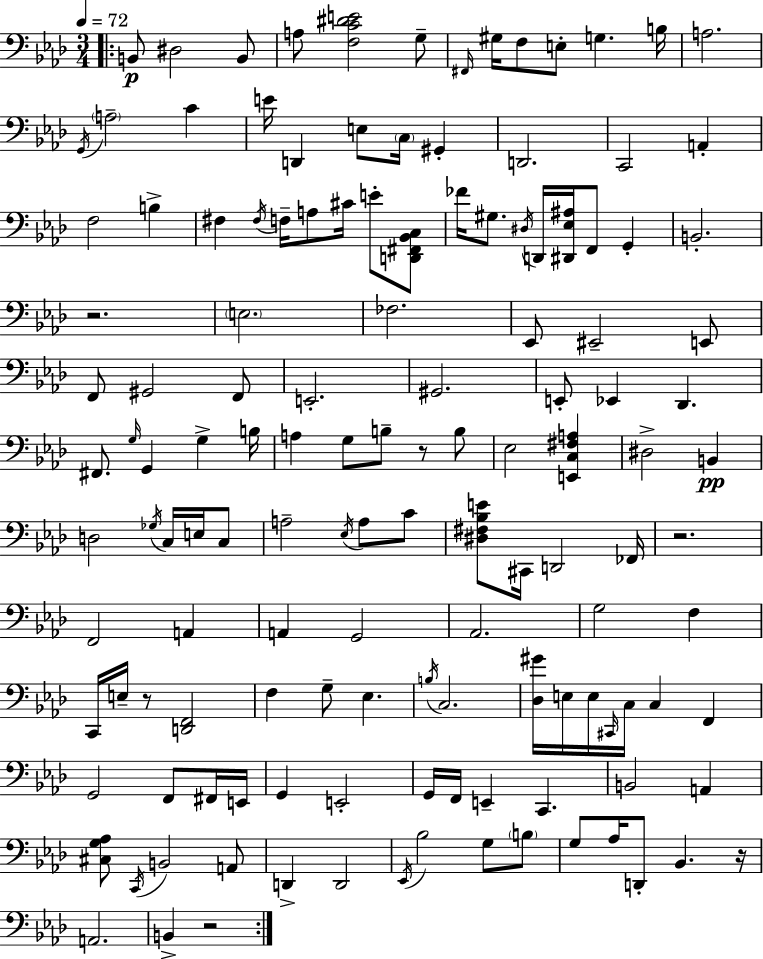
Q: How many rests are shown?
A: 6